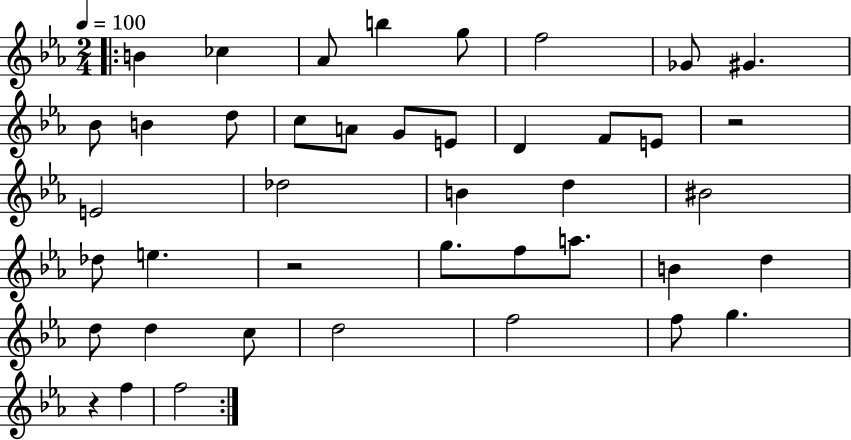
B4/q Cb5/q Ab4/e B5/q G5/e F5/h Gb4/e G#4/q. Bb4/e B4/q D5/e C5/e A4/e G4/e E4/e D4/q F4/e E4/e R/h E4/h Db5/h B4/q D5/q B#4/h Db5/e E5/q. R/h G5/e. F5/e A5/e. B4/q D5/q D5/e D5/q C5/e D5/h F5/h F5/e G5/q. R/q F5/q F5/h